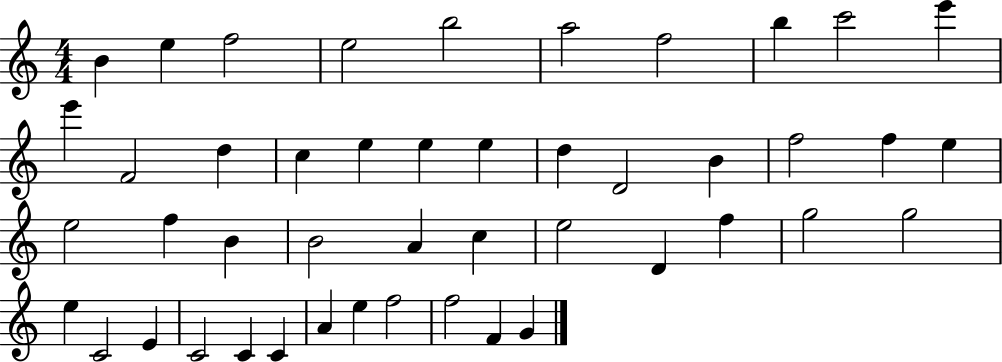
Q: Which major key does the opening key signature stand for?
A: C major